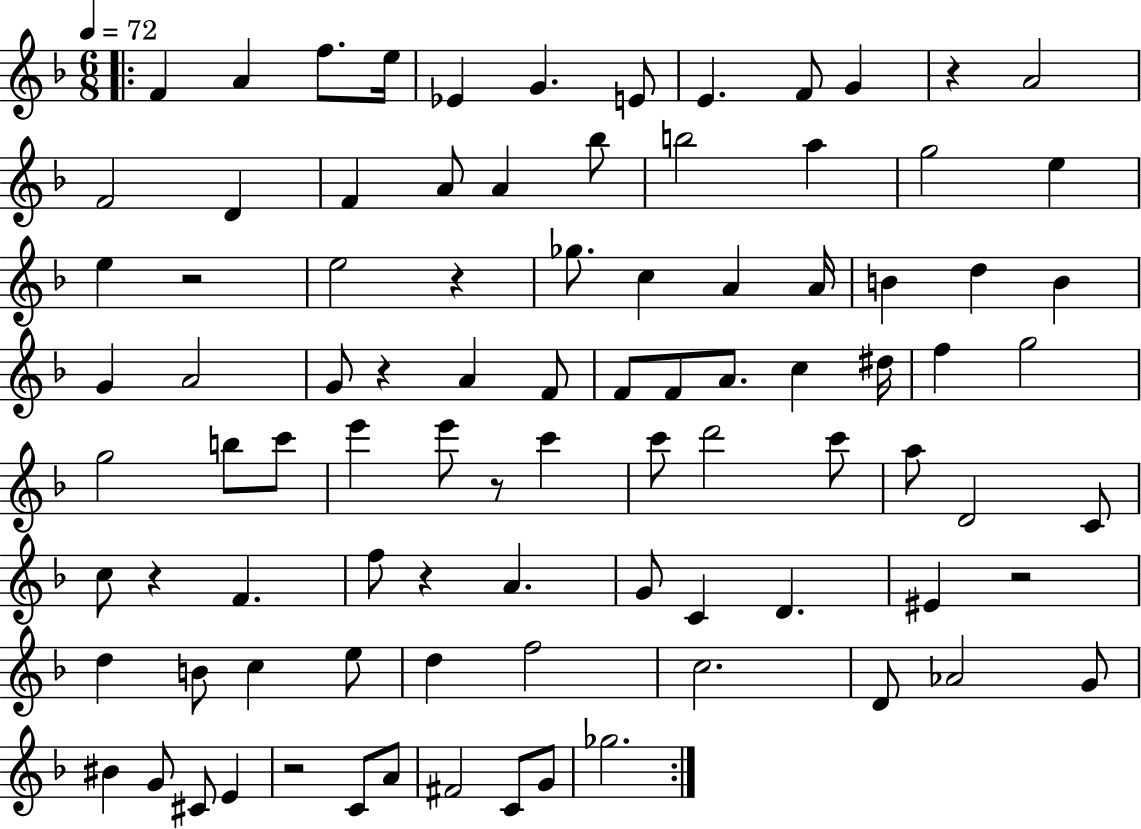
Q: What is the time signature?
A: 6/8